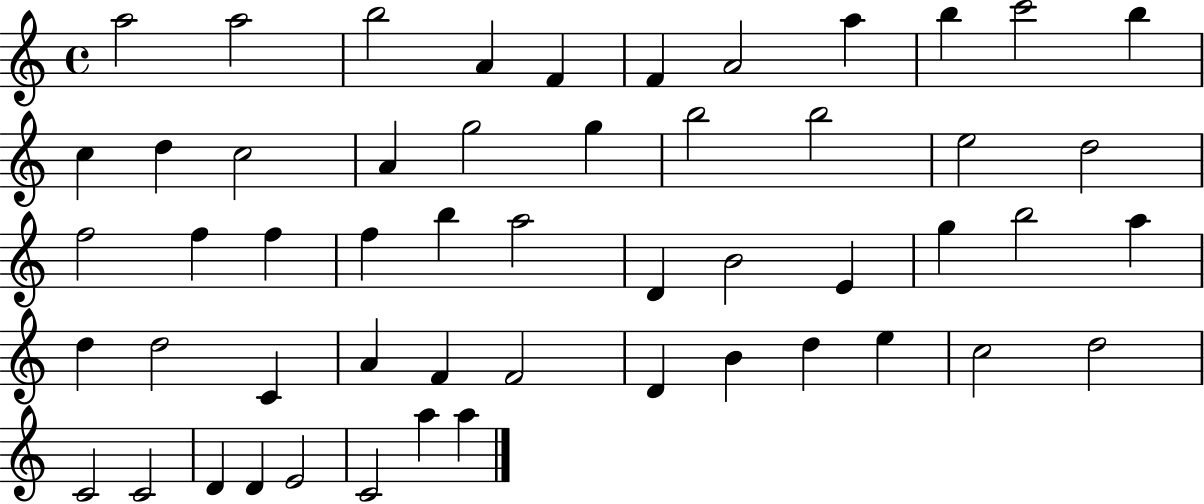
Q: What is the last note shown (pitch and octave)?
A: A5